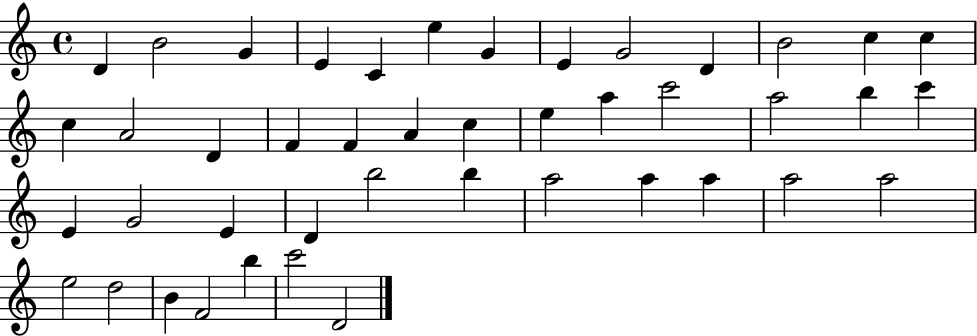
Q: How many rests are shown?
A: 0